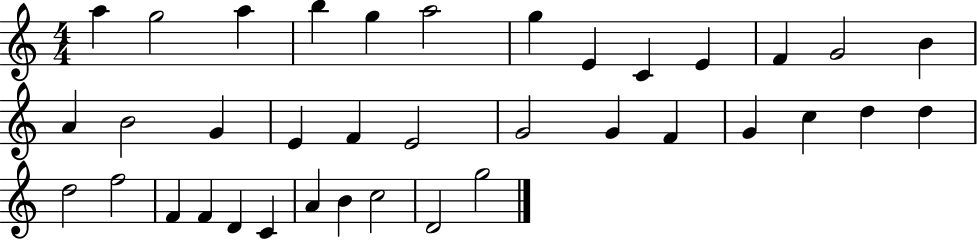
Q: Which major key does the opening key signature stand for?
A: C major